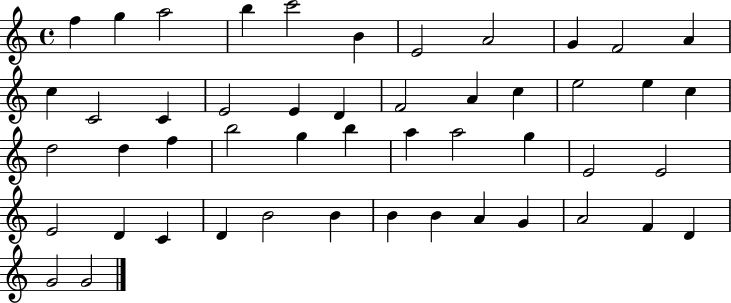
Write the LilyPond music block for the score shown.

{
  \clef treble
  \time 4/4
  \defaultTimeSignature
  \key c \major
  f''4 g''4 a''2 | b''4 c'''2 b'4 | e'2 a'2 | g'4 f'2 a'4 | \break c''4 c'2 c'4 | e'2 e'4 d'4 | f'2 a'4 c''4 | e''2 e''4 c''4 | \break d''2 d''4 f''4 | b''2 g''4 b''4 | a''4 a''2 g''4 | e'2 e'2 | \break e'2 d'4 c'4 | d'4 b'2 b'4 | b'4 b'4 a'4 g'4 | a'2 f'4 d'4 | \break g'2 g'2 | \bar "|."
}